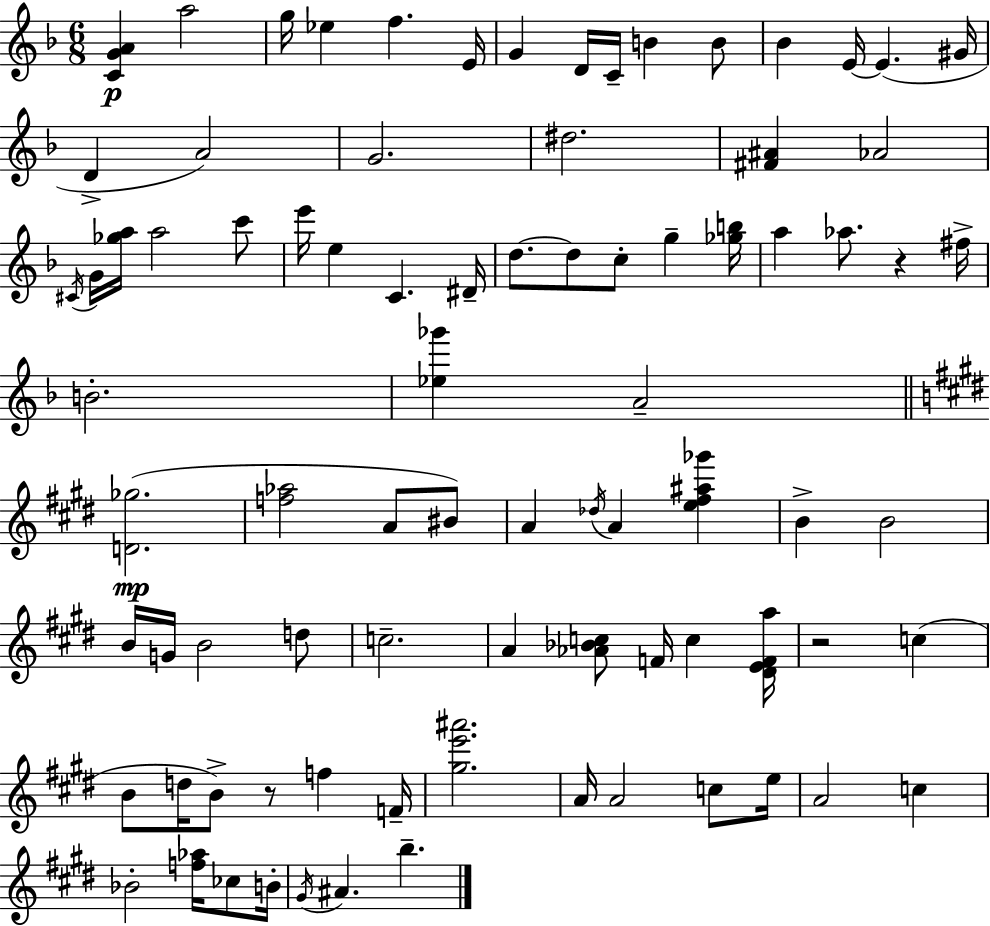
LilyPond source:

{
  \clef treble
  \numericTimeSignature
  \time 6/8
  \key d \minor
  <c' g' a'>4\p a''2 | g''16 ees''4 f''4. e'16 | g'4 d'16 c'16-- b'4 b'8 | bes'4 e'16~ e'4.( gis'16 | \break d'4-> a'2) | g'2. | dis''2. | <fis' ais'>4 aes'2 | \break \acciaccatura { cis'16 } g'16 <ges'' a''>16 a''2 c'''8 | e'''16 e''4 c'4. dis'16-- | d''8.~ d''8 c''8-. g''4-- <ges'' b''>16 | a''4 aes''8. r4 fis''16-> | \break b'2.-. | <ees'' ges'''>4 a'2-- | \bar "||" \break \key e \major <d' ges''>2.(\mp | <f'' aes''>2 a'8 bis'8) | a'4 \acciaccatura { des''16 } a'4 <e'' fis'' ais'' ges'''>4 | b'4-> b'2 | \break b'16 g'16 b'2 d''8 | c''2.-- | a'4 <aes' bes' c''>8 f'16 c''4 <dis' e' f' a''>16 | r2 c''4( | \break b'8 d''16 b'8->) r8 f''4 f'16-- | <gis'' e''' ais'''>2. | a'16 a'2 c''8 e''16 | a'2 c''4 | \break bes'2-. <f'' aes''>16 ces''8 b'16-. | \acciaccatura { gis'16 } ais'4. b''4.-- | \bar "|."
}